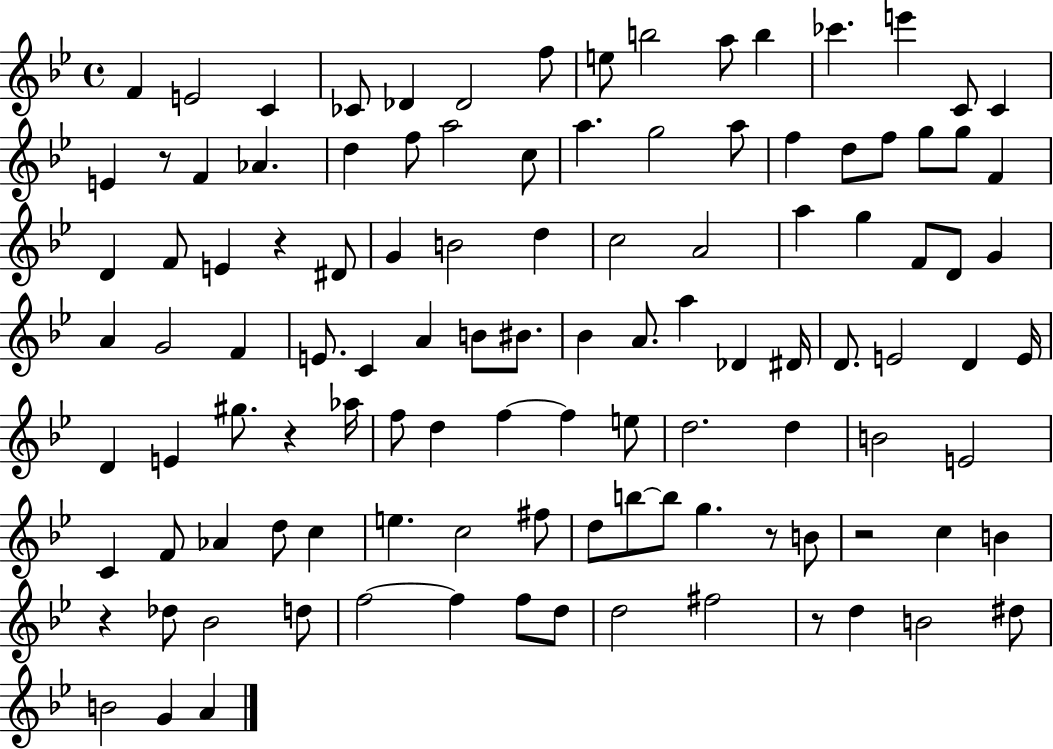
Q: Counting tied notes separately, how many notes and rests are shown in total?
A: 112